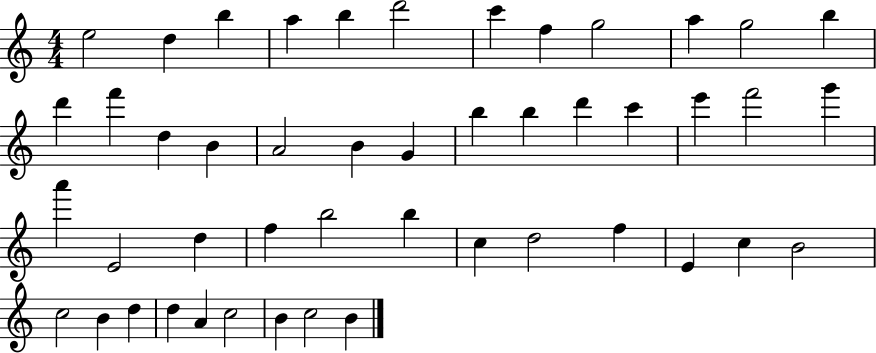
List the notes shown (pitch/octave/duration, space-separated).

E5/h D5/q B5/q A5/q B5/q D6/h C6/q F5/q G5/h A5/q G5/h B5/q D6/q F6/q D5/q B4/q A4/h B4/q G4/q B5/q B5/q D6/q C6/q E6/q F6/h G6/q A6/q E4/h D5/q F5/q B5/h B5/q C5/q D5/h F5/q E4/q C5/q B4/h C5/h B4/q D5/q D5/q A4/q C5/h B4/q C5/h B4/q